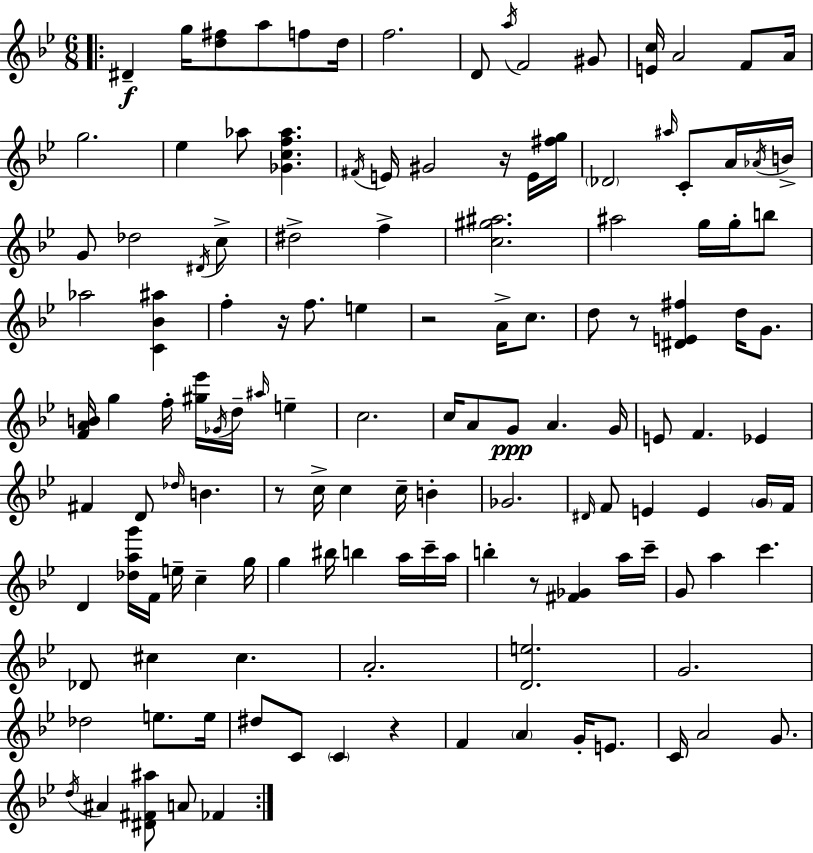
D#4/q G5/s [D5,F#5]/e A5/e F5/e D5/s F5/h. D4/e {A5/s} F4/h G#4/e [E4,C5]/s A4/h F4/e A4/s G5/h. Eb5/q Ab5/e [Gb4,C5,F5,Ab5]/q. {F#4/s} E4/s G#4/h R/s E4/s [F#5,G5]/s Db4/h {A#5/s} C4/e A4/s {Ab4/s} B4/s G4/e Db5/h {D#4/s} C5/e D#5/h F5/q [C5,G#5,A#5]/h. A#5/h G5/s G5/s B5/e Ab5/h [C4,Bb4,A#5]/q F5/q R/s F5/e. E5/q R/h A4/s C5/e. D5/e R/e [D#4,E4,F#5]/q D5/s G4/e. [F4,A4,B4]/s G5/q F5/s [G#5,Eb6]/s {Gb4/s} D5/s {A#5/s} E5/q C5/h. C5/s A4/e G4/e A4/q. G4/s E4/e F4/q. Eb4/q F#4/q D4/e {Db5/s} B4/q. R/e C5/s C5/q C5/s B4/q Gb4/h. {D#4/s} F4/e E4/q E4/q G4/s F4/s D4/q [Db5,A5,G6]/s F4/s E5/s C5/q G5/s G5/q B#5/s B5/q A5/s C6/s A5/s B5/q R/e [F#4,Gb4]/q A5/s C6/s G4/e A5/q C6/q. Db4/e C#5/q C#5/q. A4/h. [D4,E5]/h. G4/h. Db5/h E5/e. E5/s D#5/e C4/e C4/q R/q F4/q A4/q G4/s E4/e. C4/s A4/h G4/e. {D5/s} A#4/q [D#4,F#4,A#5]/e A4/e Fb4/q